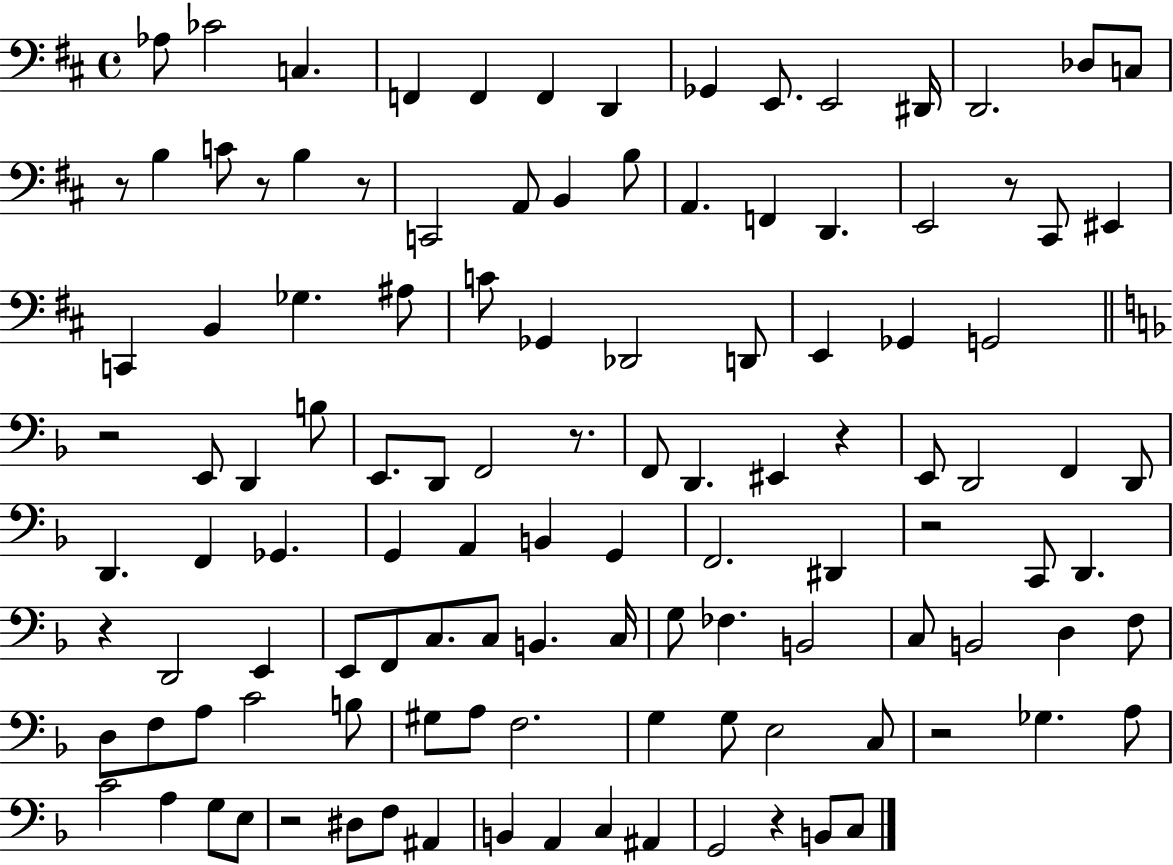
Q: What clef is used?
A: bass